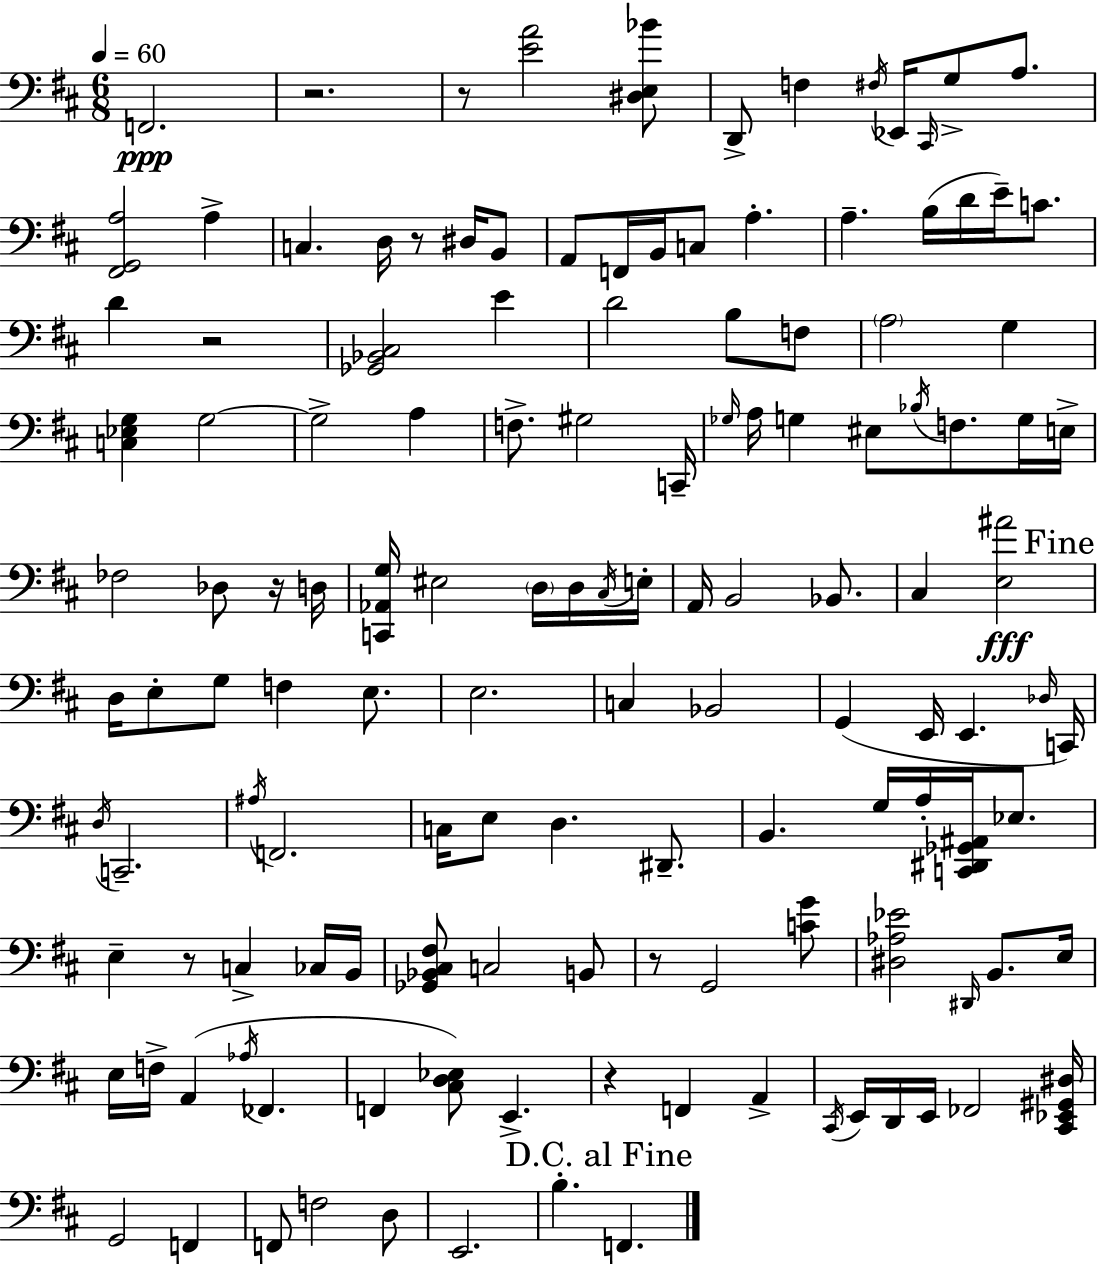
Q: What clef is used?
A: bass